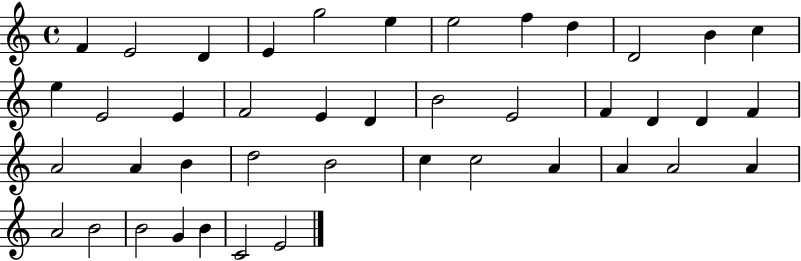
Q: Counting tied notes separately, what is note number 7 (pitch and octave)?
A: E5